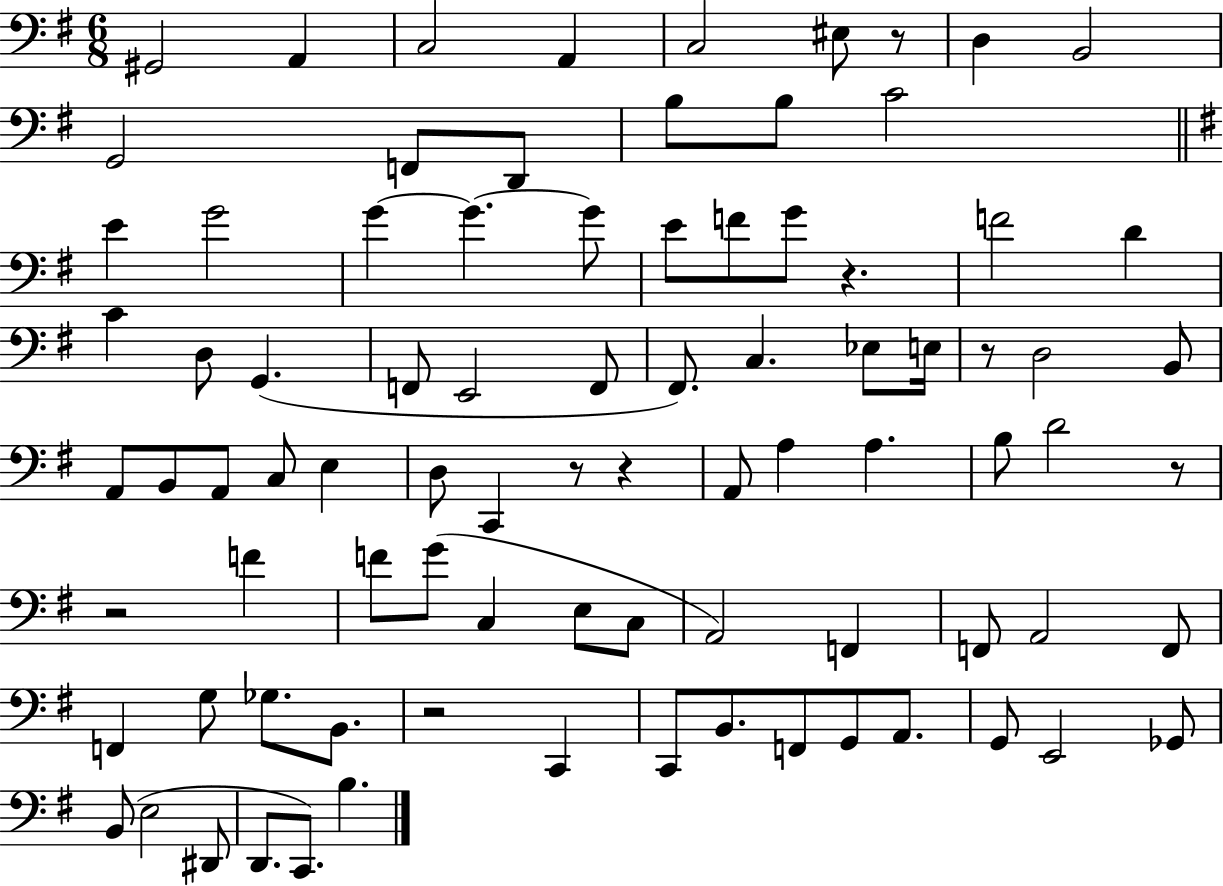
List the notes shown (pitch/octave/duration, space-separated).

G#2/h A2/q C3/h A2/q C3/h E#3/e R/e D3/q B2/h G2/h F2/e D2/e B3/e B3/e C4/h E4/q G4/h G4/q G4/q. G4/e E4/e F4/e G4/e R/q. F4/h D4/q C4/q D3/e G2/q. F2/e E2/h F2/e F#2/e. C3/q. Eb3/e E3/s R/e D3/h B2/e A2/e B2/e A2/e C3/e E3/q D3/e C2/q R/e R/q A2/e A3/q A3/q. B3/e D4/h R/e R/h F4/q F4/e G4/e C3/q E3/e C3/e A2/h F2/q F2/e A2/h F2/e F2/q G3/e Gb3/e. B2/e. R/h C2/q C2/e B2/e. F2/e G2/e A2/e. G2/e E2/h Gb2/e B2/e E3/h D#2/e D2/e. C2/e. B3/q.